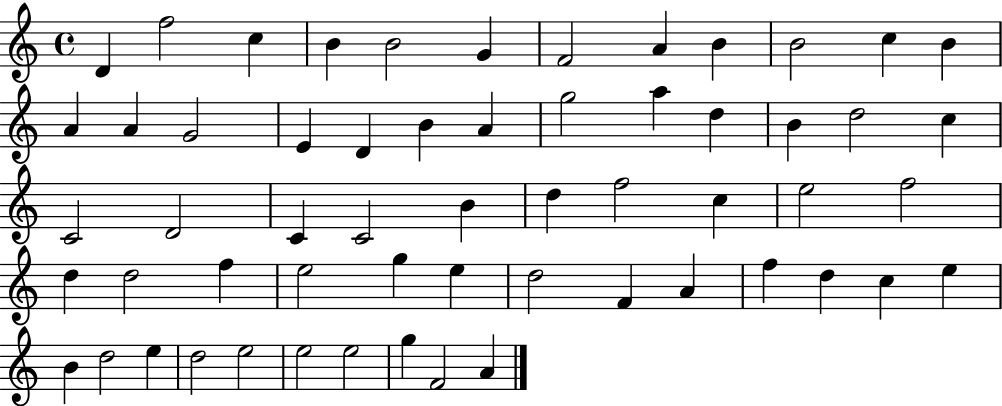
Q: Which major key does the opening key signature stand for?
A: C major